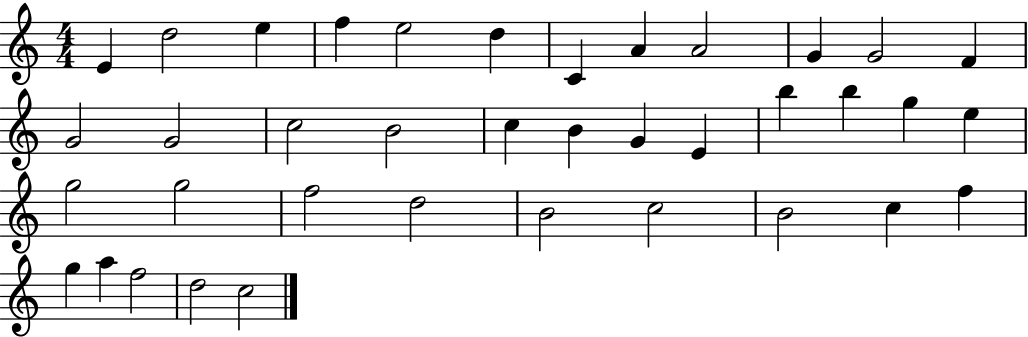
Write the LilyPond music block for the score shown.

{
  \clef treble
  \numericTimeSignature
  \time 4/4
  \key c \major
  e'4 d''2 e''4 | f''4 e''2 d''4 | c'4 a'4 a'2 | g'4 g'2 f'4 | \break g'2 g'2 | c''2 b'2 | c''4 b'4 g'4 e'4 | b''4 b''4 g''4 e''4 | \break g''2 g''2 | f''2 d''2 | b'2 c''2 | b'2 c''4 f''4 | \break g''4 a''4 f''2 | d''2 c''2 | \bar "|."
}